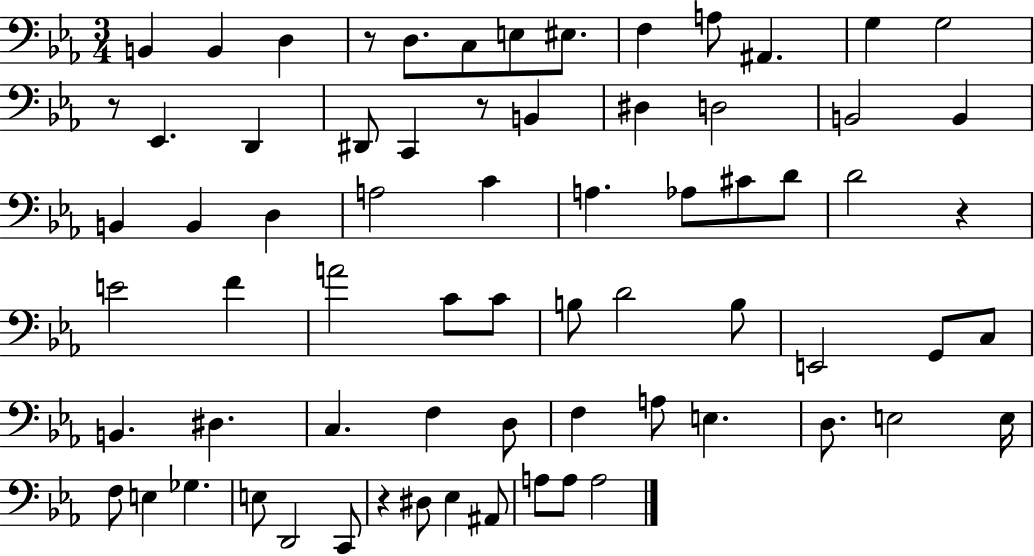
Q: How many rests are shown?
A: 5